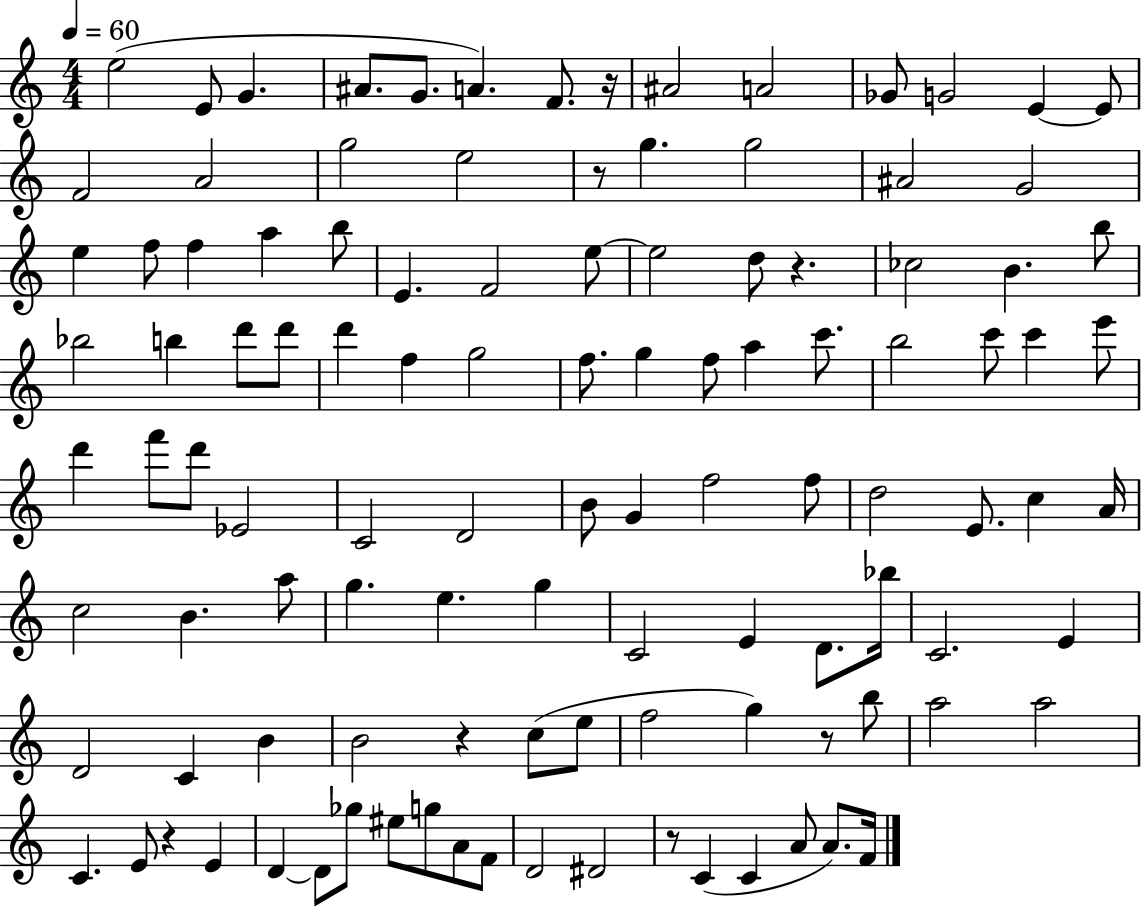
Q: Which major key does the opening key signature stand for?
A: C major